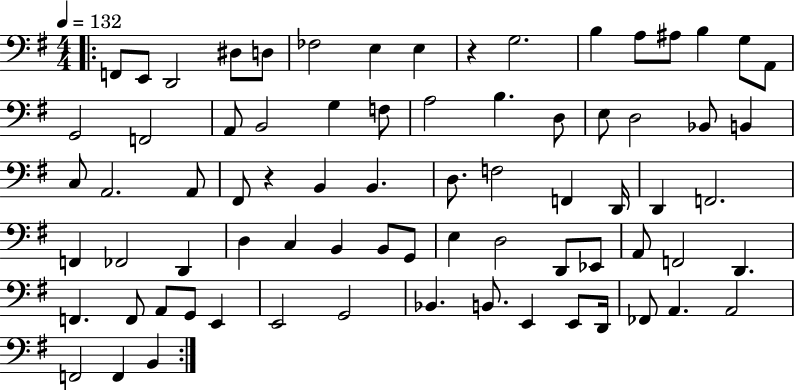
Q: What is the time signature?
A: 4/4